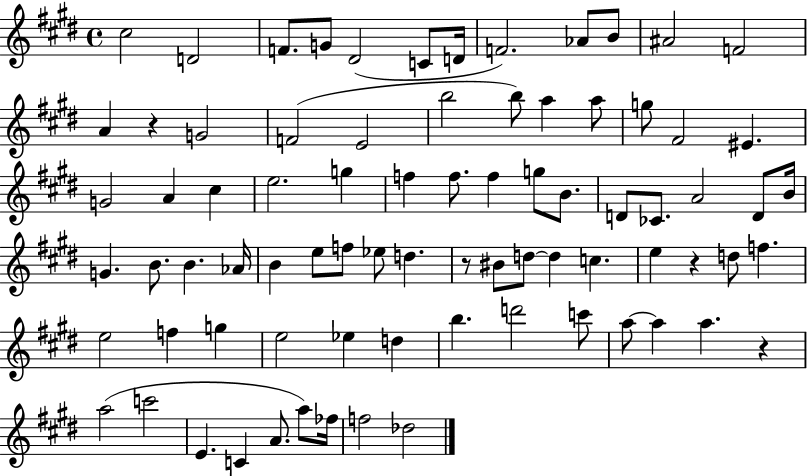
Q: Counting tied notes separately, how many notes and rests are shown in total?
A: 79